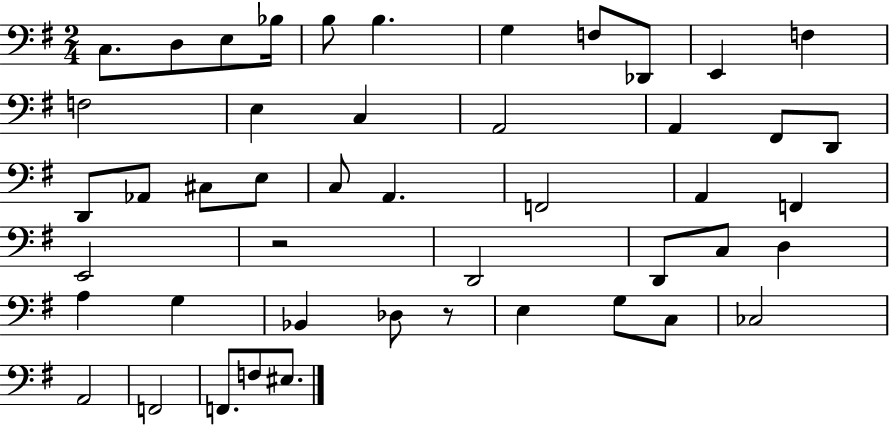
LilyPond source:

{
  \clef bass
  \numericTimeSignature
  \time 2/4
  \key g \major
  c8. d8 e8 bes16 | b8 b4. | g4 f8 des,8 | e,4 f4 | \break f2 | e4 c4 | a,2 | a,4 fis,8 d,8 | \break d,8 aes,8 cis8 e8 | c8 a,4. | f,2 | a,4 f,4 | \break e,2 | r2 | d,2 | d,8 c8 d4 | \break a4 g4 | bes,4 des8 r8 | e4 g8 c8 | ces2 | \break a,2 | f,2 | f,8. f8 eis8. | \bar "|."
}